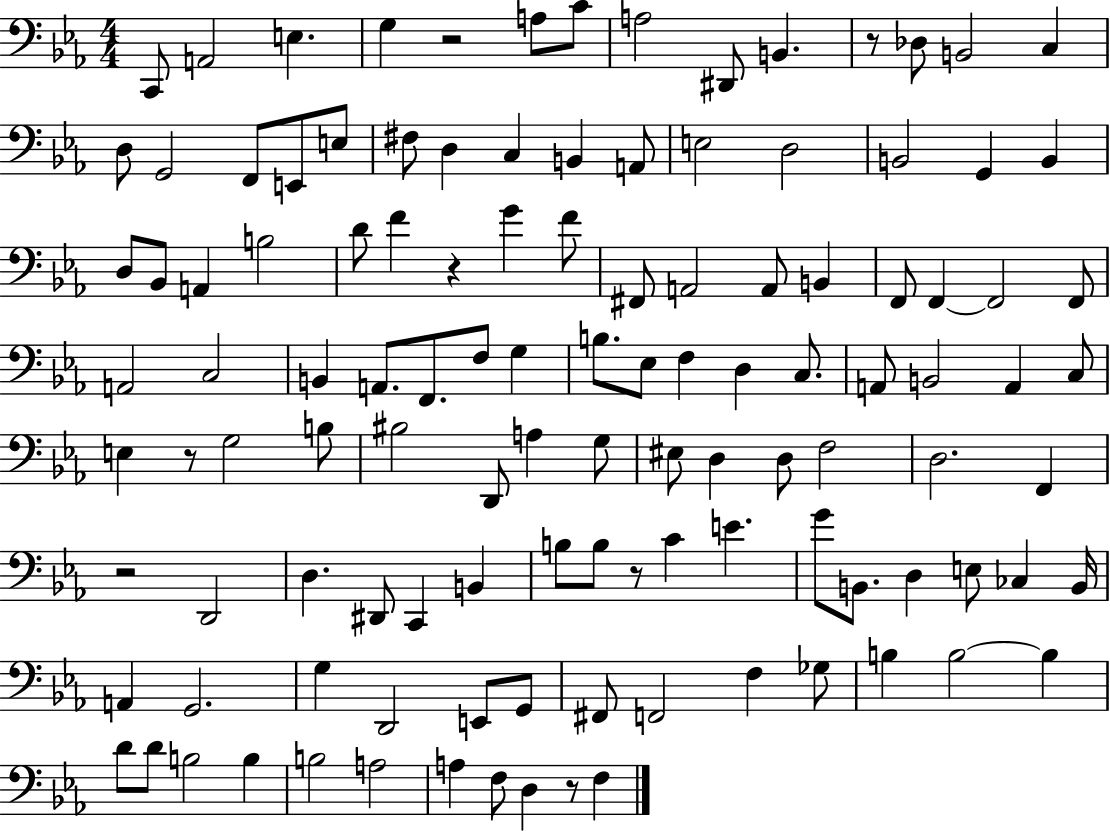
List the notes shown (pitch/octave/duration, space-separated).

C2/e A2/h E3/q. G3/q R/h A3/e C4/e A3/h D#2/e B2/q. R/e Db3/e B2/h C3/q D3/e G2/h F2/e E2/e E3/e F#3/e D3/q C3/q B2/q A2/e E3/h D3/h B2/h G2/q B2/q D3/e Bb2/e A2/q B3/h D4/e F4/q R/q G4/q F4/e F#2/e A2/h A2/e B2/q F2/e F2/q F2/h F2/e A2/h C3/h B2/q A2/e. F2/e. F3/e G3/q B3/e. Eb3/e F3/q D3/q C3/e. A2/e B2/h A2/q C3/e E3/q R/e G3/h B3/e B#3/h D2/e A3/q G3/e E#3/e D3/q D3/e F3/h D3/h. F2/q R/h D2/h D3/q. D#2/e C2/q B2/q B3/e B3/e R/e C4/q E4/q. G4/e B2/e. D3/q E3/e Cb3/q B2/s A2/q G2/h. G3/q D2/h E2/e G2/e F#2/e F2/h F3/q Gb3/e B3/q B3/h B3/q D4/e D4/e B3/h B3/q B3/h A3/h A3/q F3/e D3/q R/e F3/q